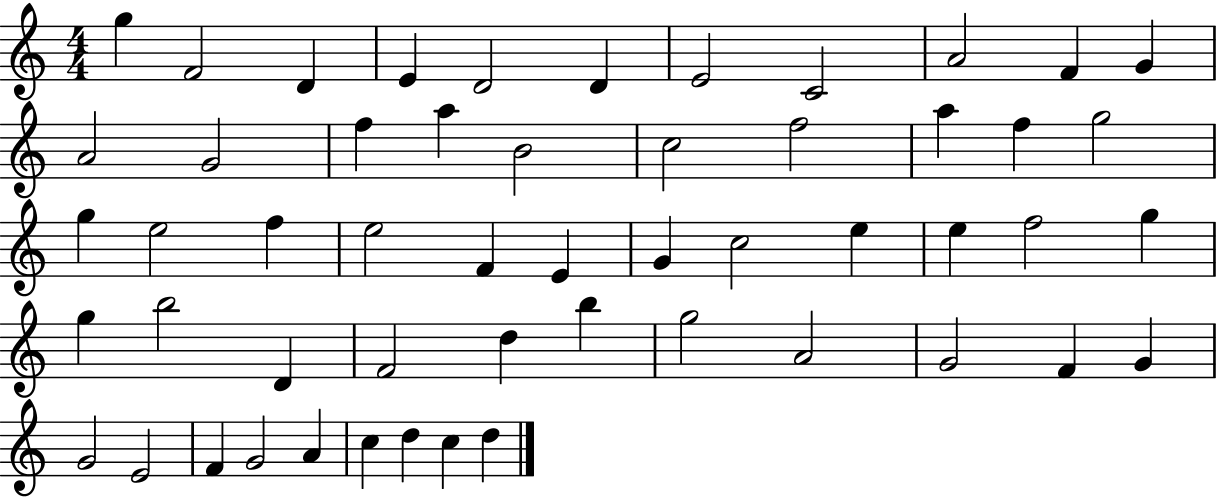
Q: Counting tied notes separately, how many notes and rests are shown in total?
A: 53